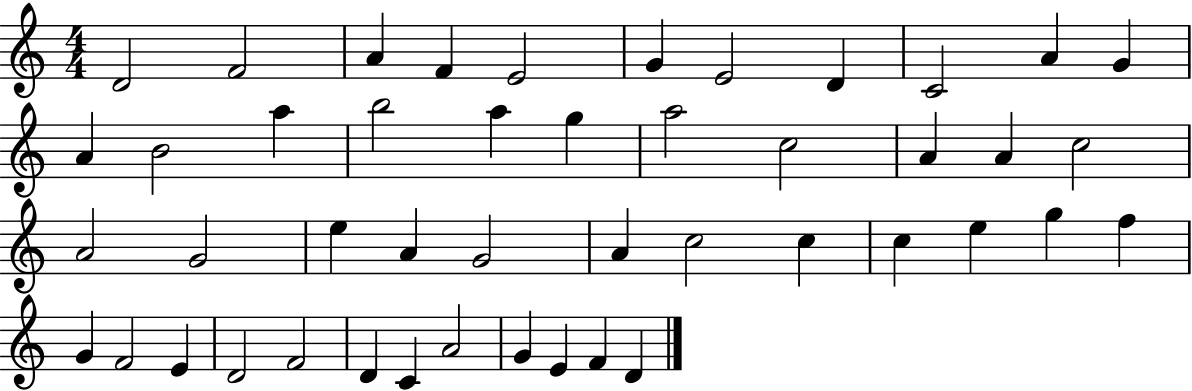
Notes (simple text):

D4/h F4/h A4/q F4/q E4/h G4/q E4/h D4/q C4/h A4/q G4/q A4/q B4/h A5/q B5/h A5/q G5/q A5/h C5/h A4/q A4/q C5/h A4/h G4/h E5/q A4/q G4/h A4/q C5/h C5/q C5/q E5/q G5/q F5/q G4/q F4/h E4/q D4/h F4/h D4/q C4/q A4/h G4/q E4/q F4/q D4/q